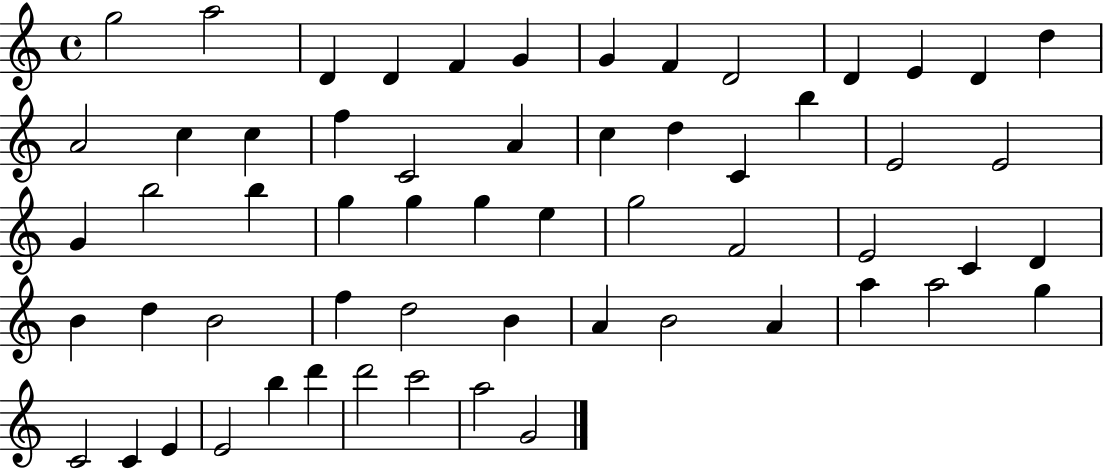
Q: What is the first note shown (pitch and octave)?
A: G5